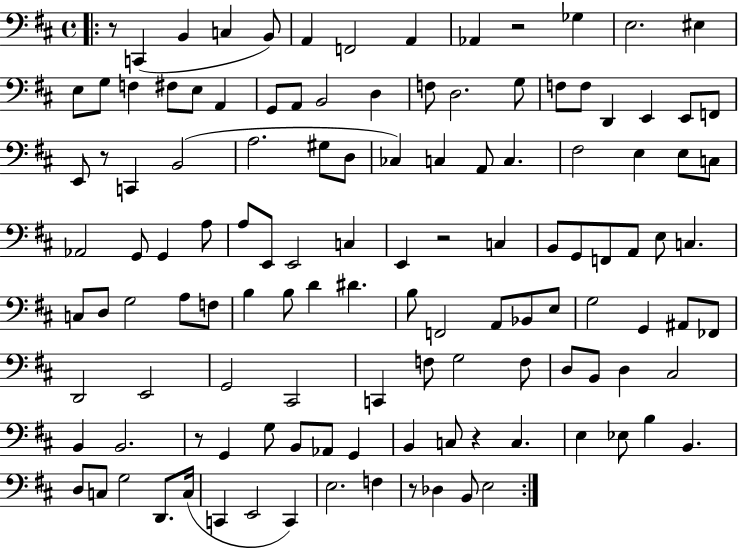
{
  \clef bass
  \time 4/4
  \defaultTimeSignature
  \key d \major
  \repeat volta 2 { \bar ".|:" r8 c,4( b,4 c4 b,8) | a,4 f,2 a,4 | aes,4 r2 ges4 | e2. eis4 | \break e8 g8 f4 fis8 e8 a,4 | g,8 a,8 b,2 d4 | f8 d2. g8 | f8 f8 d,4 e,4 e,8 f,8 | \break e,8 r8 c,4 b,2( | a2. gis8 d8 | ces4) c4 a,8 c4. | fis2 e4 e8 c8 | \break aes,2 g,8 g,4 a8 | a8 e,8 e,2 c4 | e,4 r2 c4 | b,8 g,8 f,8 a,8 e8 c4. | \break c8 d8 g2 a8 f8 | b4 b8 d'4 dis'4. | b8 f,2 a,8 bes,8 e8 | g2 g,4 ais,8 fes,8 | \break d,2 e,2 | g,2 cis,2 | c,4 f8 g2 f8 | d8 b,8 d4 cis2 | \break b,4 b,2. | r8 g,4 g8 b,8 aes,8 g,4 | b,4 c8 r4 c4. | e4 ees8 b4 b,4. | \break d8 c8 g2 d,8. c16( | c,4 e,2 c,4) | e2. f4 | r8 des4 b,8 e2 | \break }
}